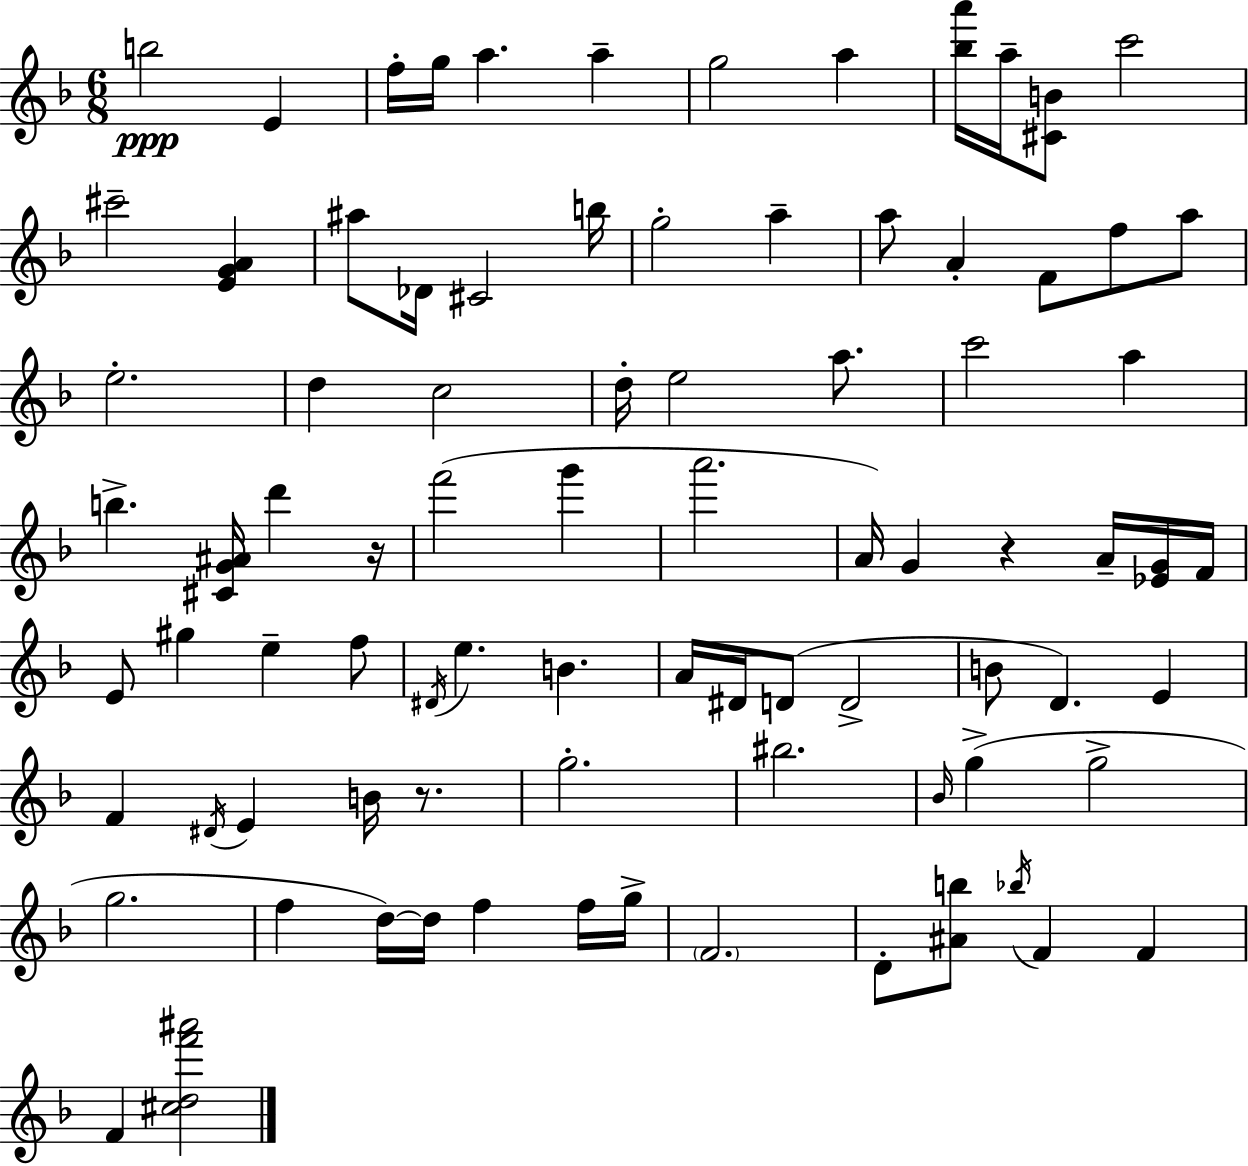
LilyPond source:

{
  \clef treble
  \numericTimeSignature
  \time 6/8
  \key f \major
  b''2\ppp e'4 | f''16-. g''16 a''4. a''4-- | g''2 a''4 | <bes'' a'''>16 a''16-- <cis' b'>8 c'''2 | \break cis'''2-- <e' g' a'>4 | ais''8 des'16 cis'2 b''16 | g''2-. a''4-- | a''8 a'4-. f'8 f''8 a''8 | \break e''2.-. | d''4 c''2 | d''16-. e''2 a''8. | c'''2 a''4 | \break b''4.-> <cis' g' ais'>16 d'''4 r16 | f'''2( g'''4 | a'''2. | a'16) g'4 r4 a'16-- <ees' g'>16 f'16 | \break e'8 gis''4 e''4-- f''8 | \acciaccatura { dis'16 } e''4. b'4. | a'16 dis'16 d'8( d'2-> | b'8 d'4.) e'4 | \break f'4 \acciaccatura { dis'16 } e'4 b'16 r8. | g''2.-. | bis''2. | \grace { bes'16 }( g''4-> g''2-> | \break g''2. | f''4 d''16~) d''16 f''4 f''16 g''16-> | \parenthesize f'2. | d'8-. <ais' b''>8 \acciaccatura { bes''16 } f'4 f'4 | \break f'4 <cis'' d'' f''' ais'''>2 | \bar "|."
}